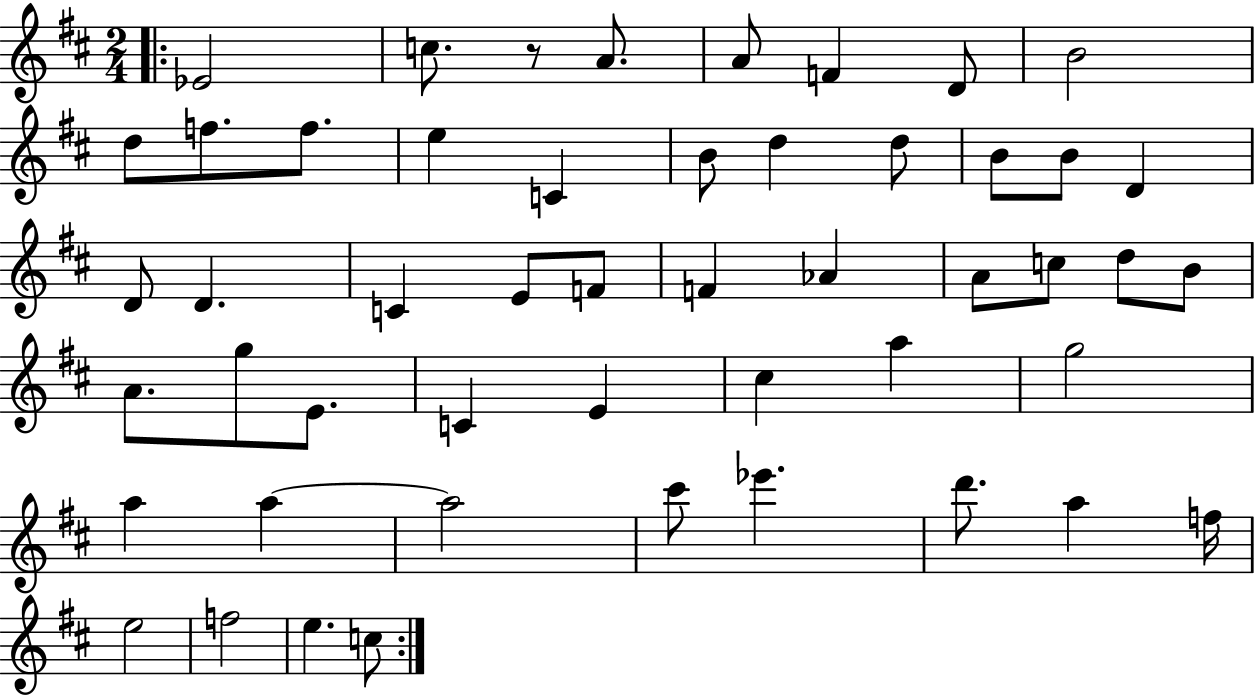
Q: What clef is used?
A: treble